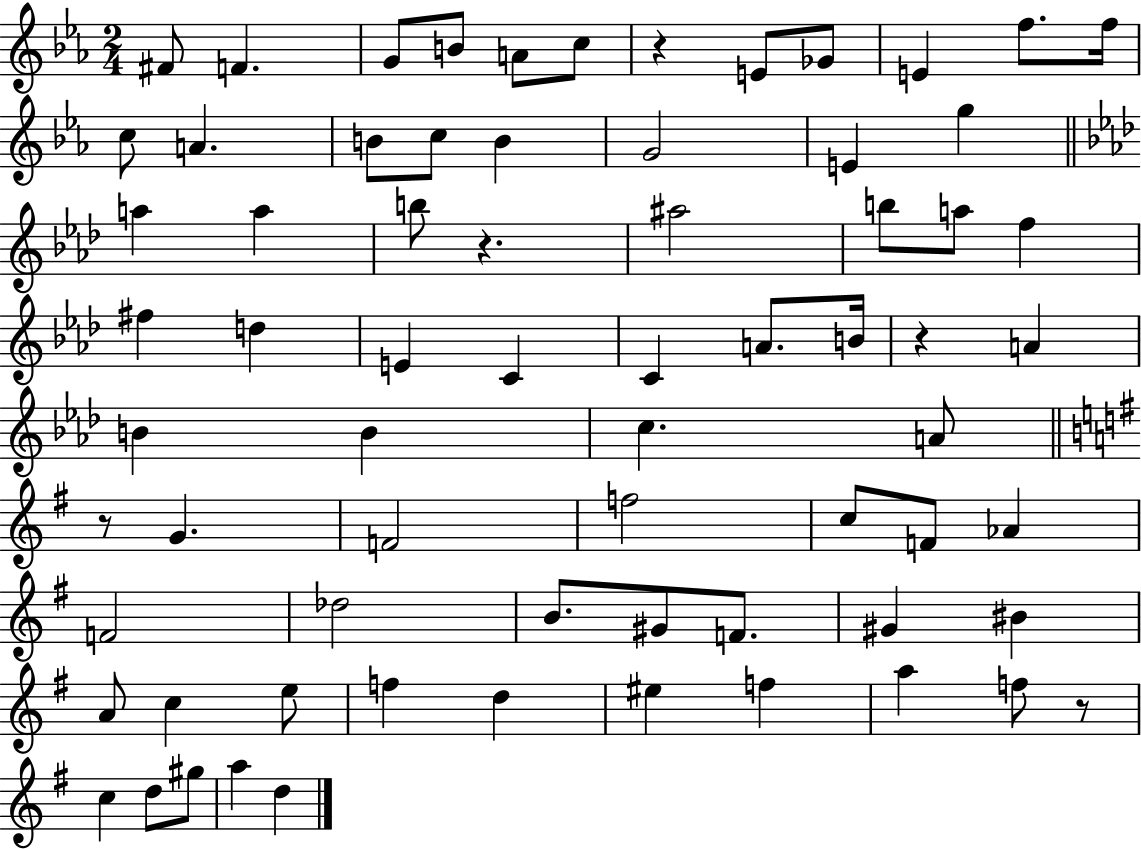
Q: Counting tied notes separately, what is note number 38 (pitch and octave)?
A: A4